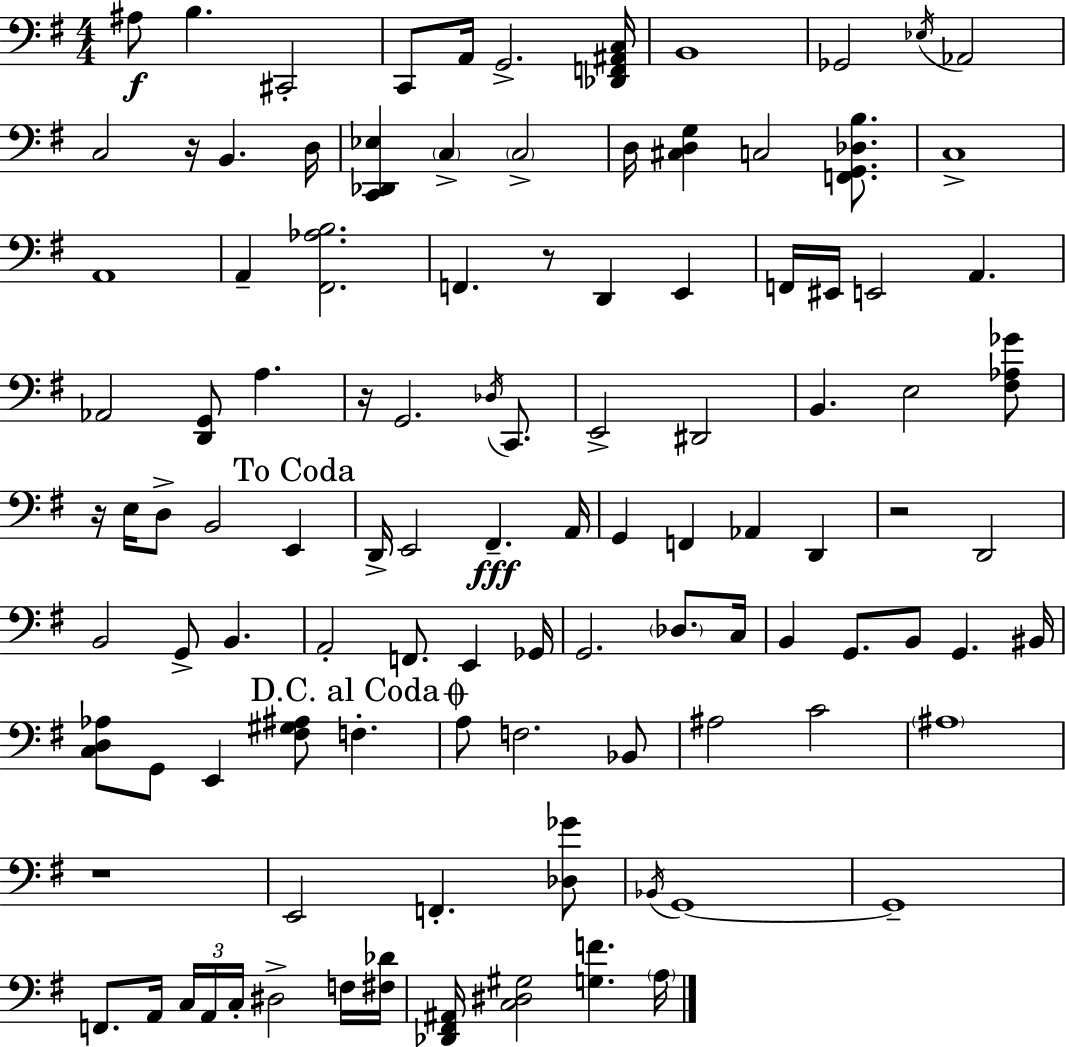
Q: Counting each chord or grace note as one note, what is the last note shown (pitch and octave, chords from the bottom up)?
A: A3